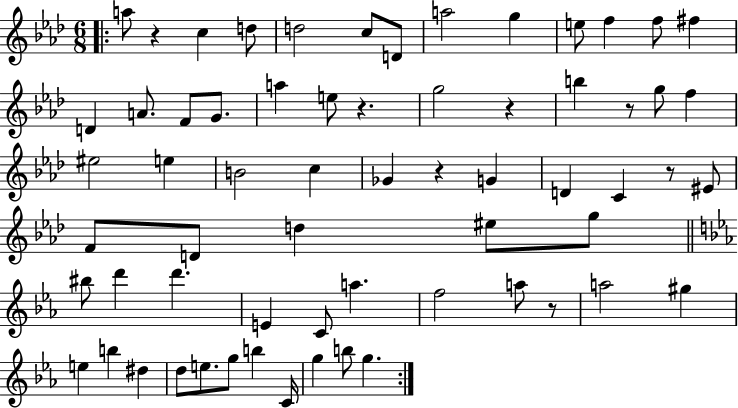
{
  \clef treble
  \numericTimeSignature
  \time 6/8
  \key aes \major
  \repeat volta 2 { \bar ".|:" a''8 r4 c''4 d''8 | d''2 c''8 d'8 | a''2 g''4 | e''8 f''4 f''8 fis''4 | \break d'4 a'8. f'8 g'8. | a''4 e''8 r4. | g''2 r4 | b''4 r8 g''8 f''4 | \break eis''2 e''4 | b'2 c''4 | ges'4 r4 g'4 | d'4 c'4 r8 eis'8 | \break f'8 d'8 d''4 eis''8 g''8 | \bar "||" \break \key ees \major bis''8 d'''4 d'''4. | e'4 c'8 a''4. | f''2 a''8 r8 | a''2 gis''4 | \break e''4 b''4 dis''4 | d''8 e''8. g''8 b''4 c'16 | g''4 b''8 g''4. | }
}